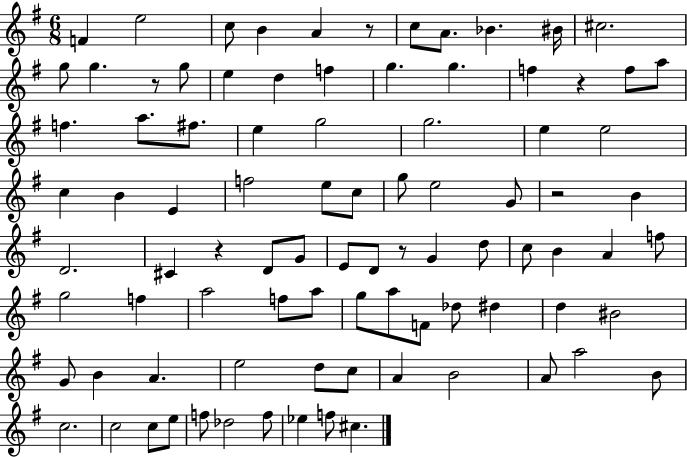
X:1
T:
M:6/8
L:1/8
K:G
=F2 e4 | c B2 A2 z | c A3/2 _B3 ^B/2 | ^c6 |
g g3 z g | e2 d2 =f2 | g3 g3 | =f2 z2 =f a |
=f3 a3/2 ^f3/2 | e2 g4 | g6 | e2 e4 |
c2 B2 E2 | =f4 e c | g e4 G | z4 B2 |
D6 | ^C2 z2 D G | E D z G2 d | c B2 A2 =f |
g4 =f2 | a4 =f a | g a =F _d ^d2 | d2 ^B4 |
G B2 A3 | e4 d c | A2 B4 | A a4 B |
c6 | c4 c e | =f _d4 =f | _e2 =f ^c3 |]